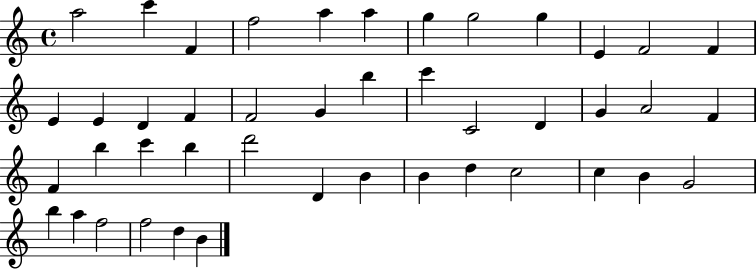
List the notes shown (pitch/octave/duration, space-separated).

A5/h C6/q F4/q F5/h A5/q A5/q G5/q G5/h G5/q E4/q F4/h F4/q E4/q E4/q D4/q F4/q F4/h G4/q B5/q C6/q C4/h D4/q G4/q A4/h F4/q F4/q B5/q C6/q B5/q D6/h D4/q B4/q B4/q D5/q C5/h C5/q B4/q G4/h B5/q A5/q F5/h F5/h D5/q B4/q